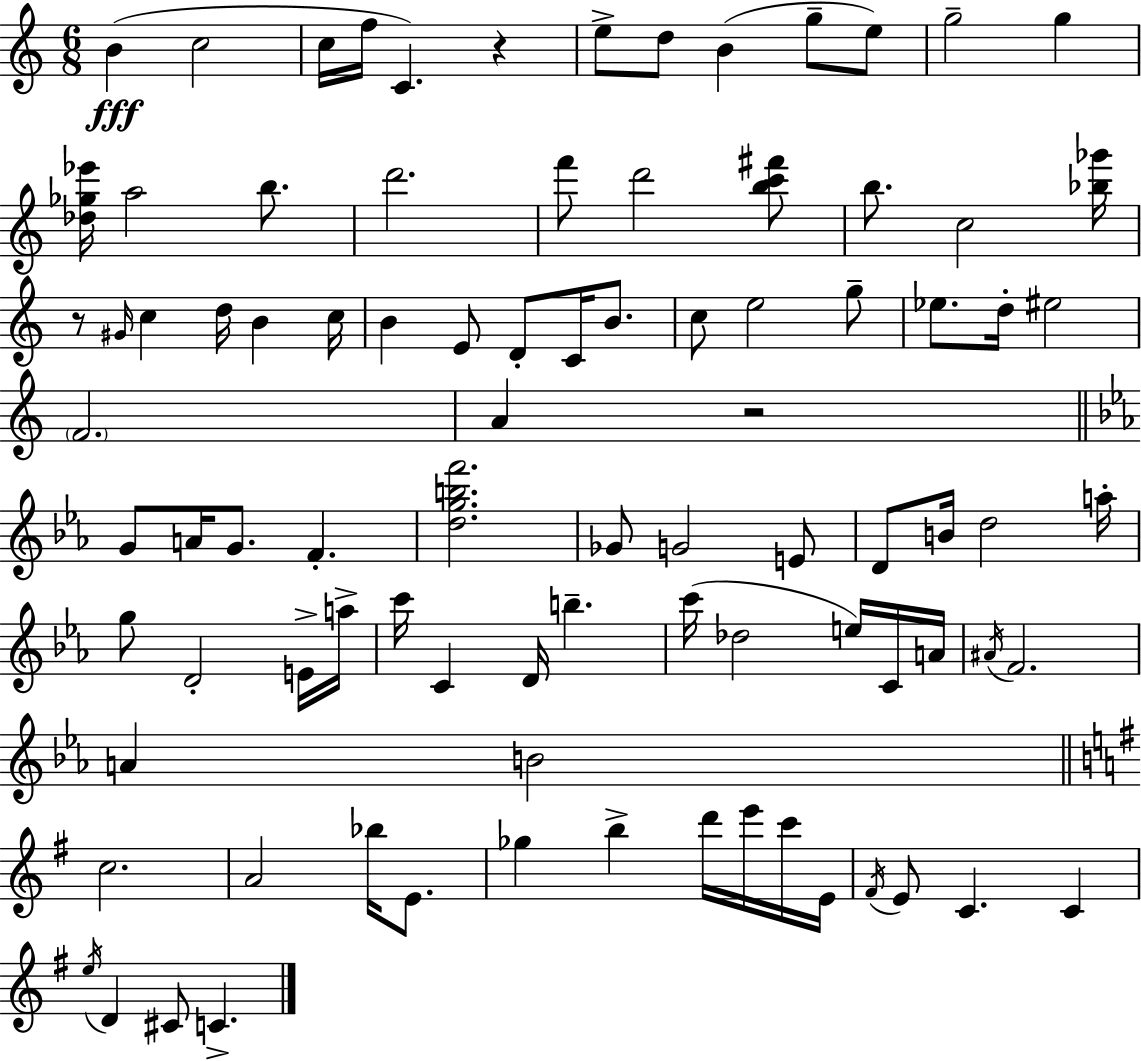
B4/q C5/h C5/s F5/s C4/q. R/q E5/e D5/e B4/q G5/e E5/e G5/h G5/q [Db5,Gb5,Eb6]/s A5/h B5/e. D6/h. F6/e D6/h [B5,C6,F#6]/e B5/e. C5/h [Bb5,Gb6]/s R/e {G#4/s} C5/q D5/s B4/q C5/s B4/q E4/e D4/e C4/s B4/e. C5/e E5/h G5/e Eb5/e. D5/s E#5/h F4/h. A4/q R/h G4/e A4/s G4/e. F4/q. [D5,G5,B5,F6]/h. Gb4/e G4/h E4/e D4/e B4/s D5/h A5/s G5/e D4/h E4/s A5/s C6/s C4/q D4/s B5/q. C6/s Db5/h E5/s C4/s A4/s {A#4/s} F4/h. A4/q B4/h C5/h. A4/h Bb5/s E4/e. Gb5/q B5/q D6/s E6/s C6/s E4/s {F#4/s} E4/e C4/q. C4/q {E5/s} D4/q C#4/e C4/q.